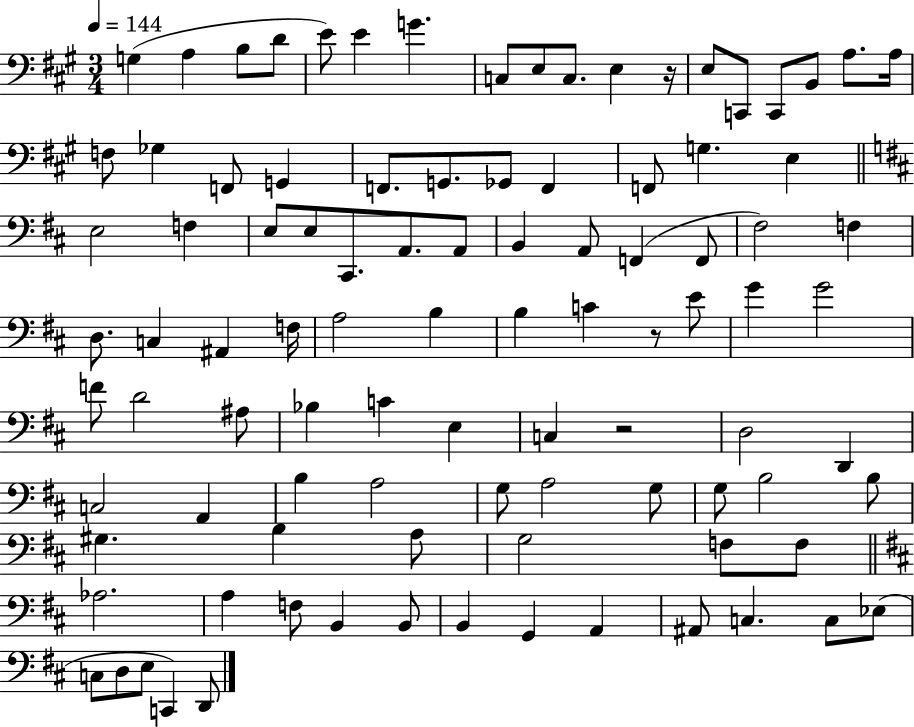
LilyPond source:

{
  \clef bass
  \numericTimeSignature
  \time 3/4
  \key a \major
  \tempo 4 = 144
  g4( a4 b8 d'8 | e'8) e'4 g'4. | c8 e8 c8. e4 r16 | e8 c,8 c,8 b,8 a8. a16 | \break f8 ges4 f,8 g,4 | f,8. g,8. ges,8 f,4 | f,8 g4. e4 | \bar "||" \break \key d \major e2 f4 | e8 e8 cis,8. a,8. a,8 | b,4 a,8 f,4( f,8 | fis2) f4 | \break d8. c4 ais,4 f16 | a2 b4 | b4 c'4 r8 e'8 | g'4 g'2 | \break f'8 d'2 ais8 | bes4 c'4 e4 | c4 r2 | d2 d,4 | \break c2 a,4 | b4 a2 | g8 a2 g8 | g8 b2 b8 | \break gis4. b4 a8 | g2 f8 f8 | \bar "||" \break \key d \major aes2. | a4 f8 b,4 b,8 | b,4 g,4 a,4 | ais,8 c4. c8 ees8( | \break c8 d8 e8 c,4) d,8 | \bar "|."
}